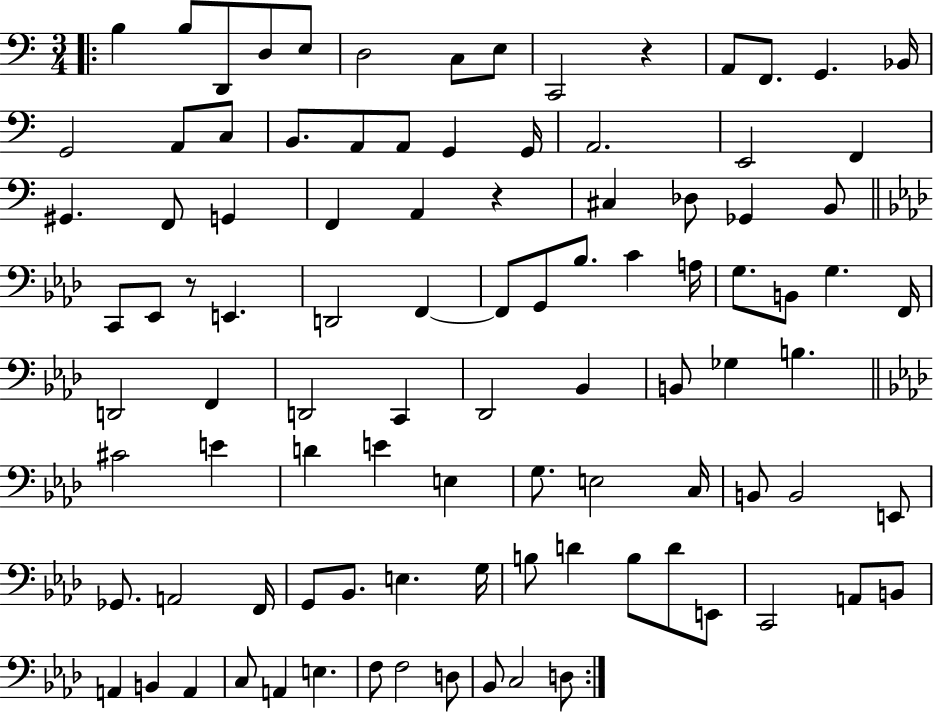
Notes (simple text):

B3/q B3/e D2/e D3/e E3/e D3/h C3/e E3/e C2/h R/q A2/e F2/e. G2/q. Bb2/s G2/h A2/e C3/e B2/e. A2/e A2/e G2/q G2/s A2/h. E2/h F2/q G#2/q. F2/e G2/q F2/q A2/q R/q C#3/q Db3/e Gb2/q B2/e C2/e Eb2/e R/e E2/q. D2/h F2/q F2/e G2/e Bb3/e. C4/q A3/s G3/e. B2/e G3/q. F2/s D2/h F2/q D2/h C2/q Db2/h Bb2/q B2/e Gb3/q B3/q. C#4/h E4/q D4/q E4/q E3/q G3/e. E3/h C3/s B2/e B2/h E2/e Gb2/e. A2/h F2/s G2/e Bb2/e. E3/q. G3/s B3/e D4/q B3/e D4/e E2/e C2/h A2/e B2/e A2/q B2/q A2/q C3/e A2/q E3/q. F3/e F3/h D3/e Bb2/e C3/h D3/e